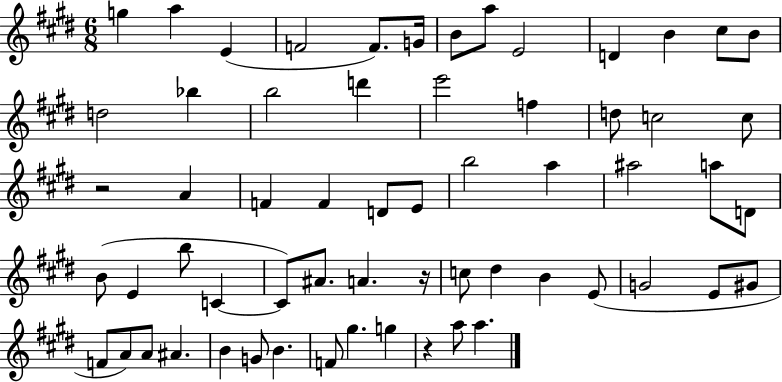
{
  \clef treble
  \numericTimeSignature
  \time 6/8
  \key e \major
  g''4 a''4 e'4( | f'2 f'8.) g'16 | b'8 a''8 e'2 | d'4 b'4 cis''8 b'8 | \break d''2 bes''4 | b''2 d'''4 | e'''2 f''4 | d''8 c''2 c''8 | \break r2 a'4 | f'4 f'4 d'8 e'8 | b''2 a''4 | ais''2 a''8 d'8 | \break b'8( e'4 b''8 c'4~ | c'8) ais'8. a'4. r16 | c''8 dis''4 b'4 e'8( | g'2 e'8 gis'8 | \break f'8 a'8) a'8 ais'4. | b'4 g'8 b'4. | f'8 gis''4. g''4 | r4 a''8 a''4. | \break \bar "|."
}